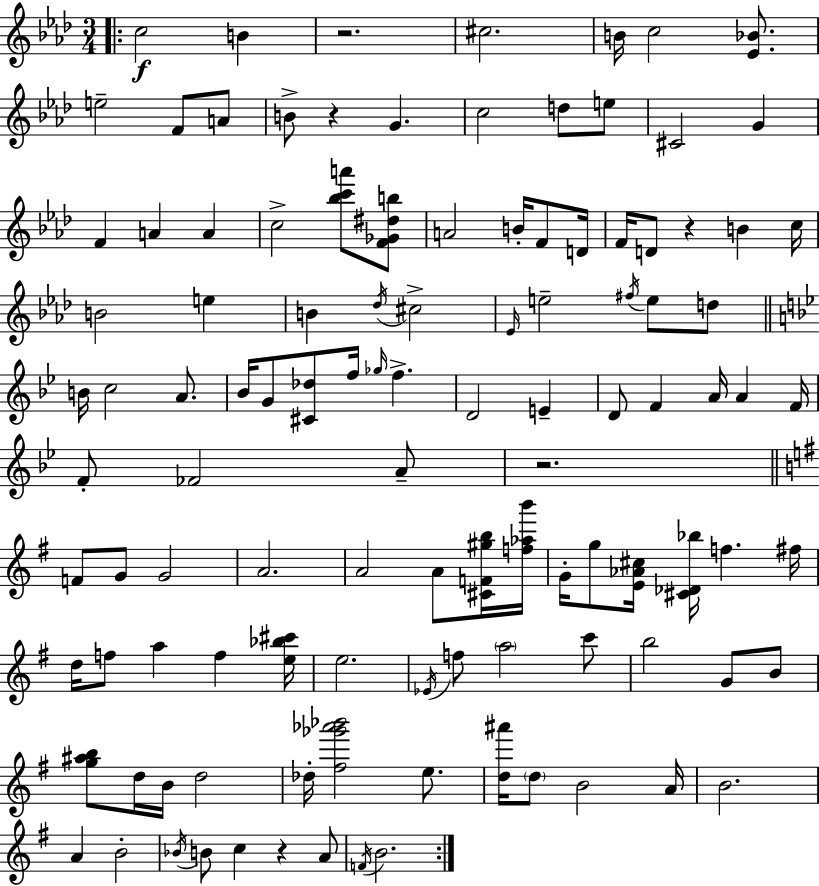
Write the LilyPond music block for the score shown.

{
  \clef treble
  \numericTimeSignature
  \time 3/4
  \key f \minor
  \repeat volta 2 { \bar ".|:" c''2\f b'4 | r2. | cis''2. | b'16 c''2 <ees' bes'>8. | \break e''2-- f'8 a'8 | b'8-> r4 g'4. | c''2 d''8 e''8 | cis'2 g'4 | \break f'4 a'4 a'4 | c''2-> <bes'' c''' a'''>8 <f' ges' dis'' b''>8 | a'2 b'16-. f'8 d'16 | f'16 d'8 r4 b'4 c''16 | \break b'2 e''4 | b'4 \acciaccatura { des''16 } cis''2-> | \grace { ees'16 } e''2-- \acciaccatura { fis''16 } e''8 d''8 | \bar "||" \break \key bes \major b'16 c''2 a'8. | bes'16 g'8 <cis' des''>8 f''16 \grace { ges''16 } f''4.-> | d'2 e'4-- | d'8 f'4 a'16 a'4 f'16 | \break f'8-. fes'2 a'8-- | r2. | \bar "||" \break \key g \major f'8 g'8 g'2 | a'2. | a'2 a'8 <cis' f' gis'' b''>16 <f'' aes'' b'''>16 | g'16-. g''8 <e' aes' cis''>16 <cis' des' bes''>16 f''4. fis''16 | \break d''16 f''8 a''4 f''4 <e'' bes'' cis'''>16 | e''2. | \acciaccatura { ees'16 } f''8 \parenthesize a''2 c'''8 | b''2 g'8 b'8 | \break <g'' ais'' b''>8 d''16 b'16 d''2 | des''16-. <fis'' ges''' aes''' bes'''>2 e''8. | <d'' ais'''>16 \parenthesize d''8 b'2 a'16 | b'2. | \break a'4 b'2-. | \acciaccatura { bes'16 } b'8 c''4 r4 a'8 | \acciaccatura { f'16 } b'2. | }
}